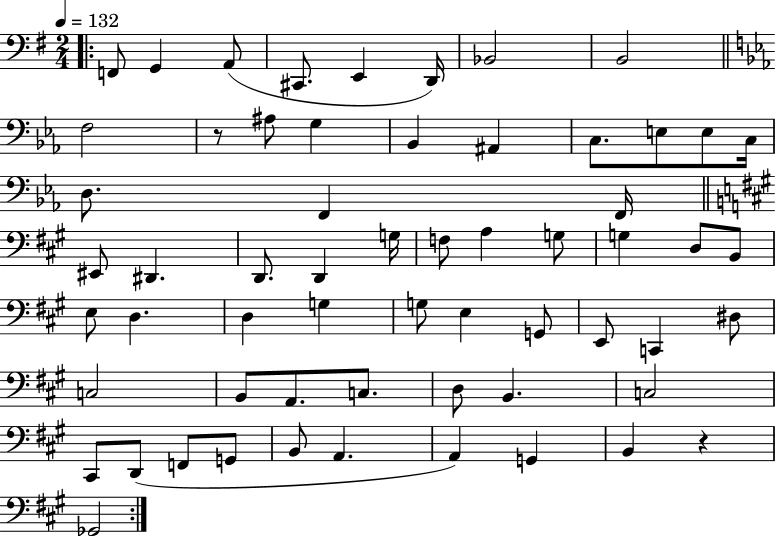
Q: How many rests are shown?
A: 2